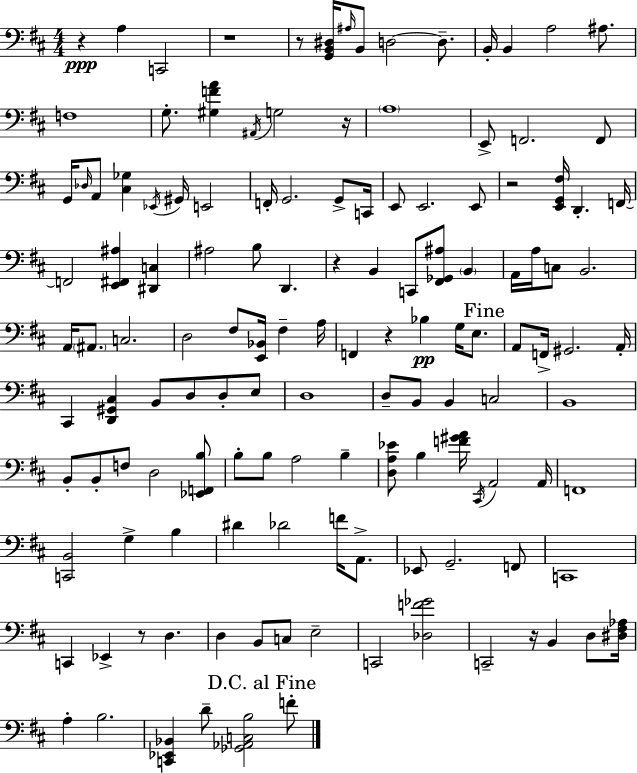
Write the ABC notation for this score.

X:1
T:
M:4/4
L:1/8
K:D clef=bass
!ppp!z2 A,2 =C,,4 | z8 | z [G,,B,,^D,]/2 {^A,/2} B,, =D,4- !tenuto!=D,3/2 | .B,,/2 B,,2 A,4 ^A,3/2 |
=F,8 | .G,3/2 [^G,=FA]2 {/^A,,/2} =G,4 z/2 | A,8 | !accent!E,, =F,,6 =F,, |
G,,/2 {_D,/2} A,, [C,_G,]2 {/_E,,/2} ^G,,/2 =E,,4 | .=F,,/2 G,,6 !accent!G,, =C,,/2 | E,, E,,6 E,, | z4 [E,,G,,F,]/2 .D,,3 =F,,/2- |
=F,,4 [E,,^F,,^A,]2 [^D,,=C,]2 | ^A,4 B, D,,3 | z2 B,,2 =C,, [F,,_G,,^A,] B,,2 | A,,/2 A,/2 =C, B,,6 |
A,,/2 ^A,,3/2 =C,6 | D,4 F, [E,,_B,,]/2 !tenuto!F,2 A,/2 | =F,,2 z2 !pp!_B,2 G,/2 E,3/2 "^Fine"| A,, !accent!=F,,/2 ^G,,6 .A,,/2 |
C,,2 [D,,^G,,C,]2 B,, D, .D, E, | D,8 | !tenuto!D, B,, B,,2 =C,4 | B,,8 |
.B,, .B,, =F, D,4 [_E,,=F,,B,] | .B, B, A,4 !tenuto!B,2 | [D,A,_E] B,2 [=F^GA]/2 {/C,,/2} A,,4 A,,/2 | =F,,8 |
[=C,,B,,]4 !accent!G,2 B,2 | ^D2 _D4 =F/2 !accent!A,,3/2 | _E,, !tenuto!G,,6 =F,, | =C,,8 |
=C,,2 !accent!_E,,2 z D,3 | D,2 B,, =C, !tenuto!E,4 | =C,,4 [_D,=F_G]4 | !tenuto!=C,,4 z/2 B,,2 D, [^D,F,_A,]/2 |
.A,2 B,6 | [=C,,_E,,_B,,]2 !tenuto!D [_G,,_A,,=C,=B,]4 .=F "^D.C. al Fine"|]